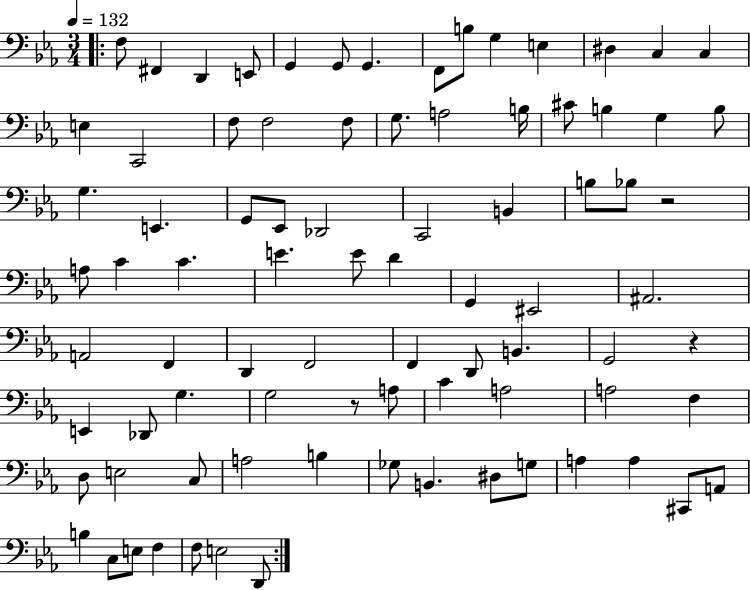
{
  \clef bass
  \numericTimeSignature
  \time 3/4
  \key ees \major
  \tempo 4 = 132
  \repeat volta 2 { \bar ".|:" f8 fis,4 d,4 e,8 | g,4 g,8 g,4. | f,8 b8 g4 e4 | dis4 c4 c4 | \break e4 c,2 | f8 f2 f8 | g8. a2 b16 | cis'8 b4 g4 b8 | \break g4. e,4. | g,8 ees,8 des,2 | c,2 b,4 | b8 bes8 r2 | \break a8 c'4 c'4. | e'4. e'8 d'4 | g,4 eis,2 | ais,2. | \break a,2 f,4 | d,4 f,2 | f,4 d,8 b,4. | g,2 r4 | \break e,4 des,8 g4. | g2 r8 a8 | c'4 a2 | a2 f4 | \break d8 e2 c8 | a2 b4 | ges8 b,4. dis8 g8 | a4 a4 cis,8 a,8 | \break b4 c8 e8 f4 | f8 e2 d,8 | }
}